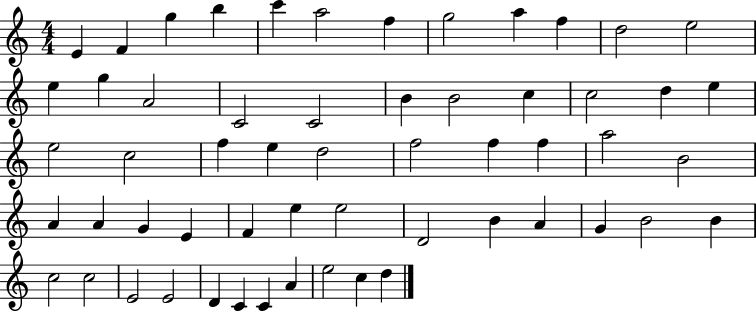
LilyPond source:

{
  \clef treble
  \numericTimeSignature
  \time 4/4
  \key c \major
  e'4 f'4 g''4 b''4 | c'''4 a''2 f''4 | g''2 a''4 f''4 | d''2 e''2 | \break e''4 g''4 a'2 | c'2 c'2 | b'4 b'2 c''4 | c''2 d''4 e''4 | \break e''2 c''2 | f''4 e''4 d''2 | f''2 f''4 f''4 | a''2 b'2 | \break a'4 a'4 g'4 e'4 | f'4 e''4 e''2 | d'2 b'4 a'4 | g'4 b'2 b'4 | \break c''2 c''2 | e'2 e'2 | d'4 c'4 c'4 a'4 | e''2 c''4 d''4 | \break \bar "|."
}